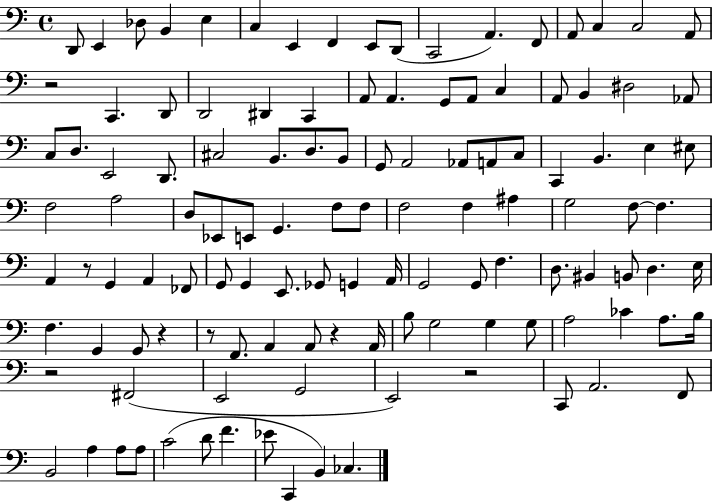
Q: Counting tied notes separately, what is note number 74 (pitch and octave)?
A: G2